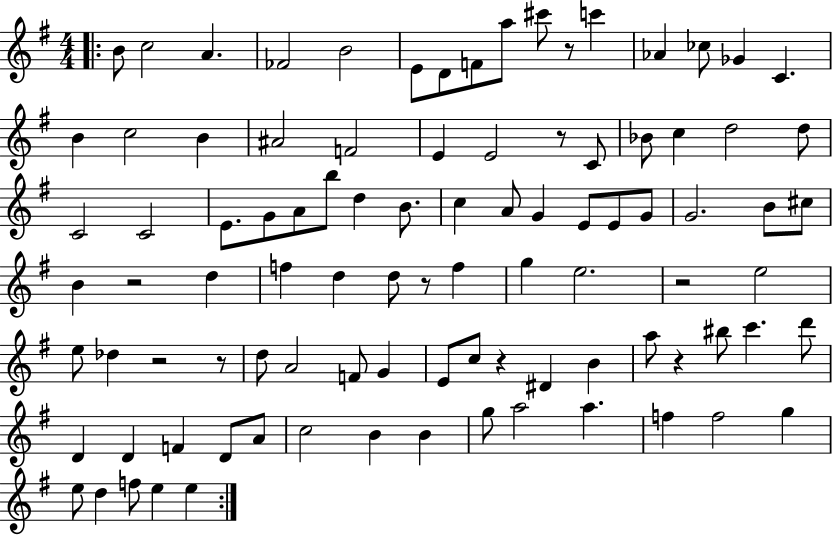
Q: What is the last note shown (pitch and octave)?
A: E5